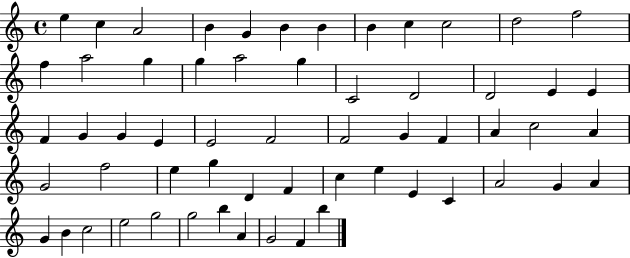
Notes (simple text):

E5/q C5/q A4/h B4/q G4/q B4/q B4/q B4/q C5/q C5/h D5/h F5/h F5/q A5/h G5/q G5/q A5/h G5/q C4/h D4/h D4/h E4/q E4/q F4/q G4/q G4/q E4/q E4/h F4/h F4/h G4/q F4/q A4/q C5/h A4/q G4/h F5/h E5/q G5/q D4/q F4/q C5/q E5/q E4/q C4/q A4/h G4/q A4/q G4/q B4/q C5/h E5/h G5/h G5/h B5/q A4/q G4/h F4/q B5/q